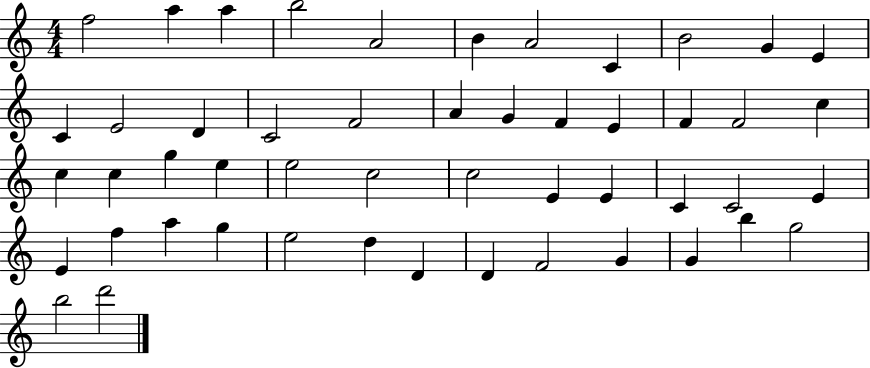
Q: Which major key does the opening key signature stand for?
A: C major